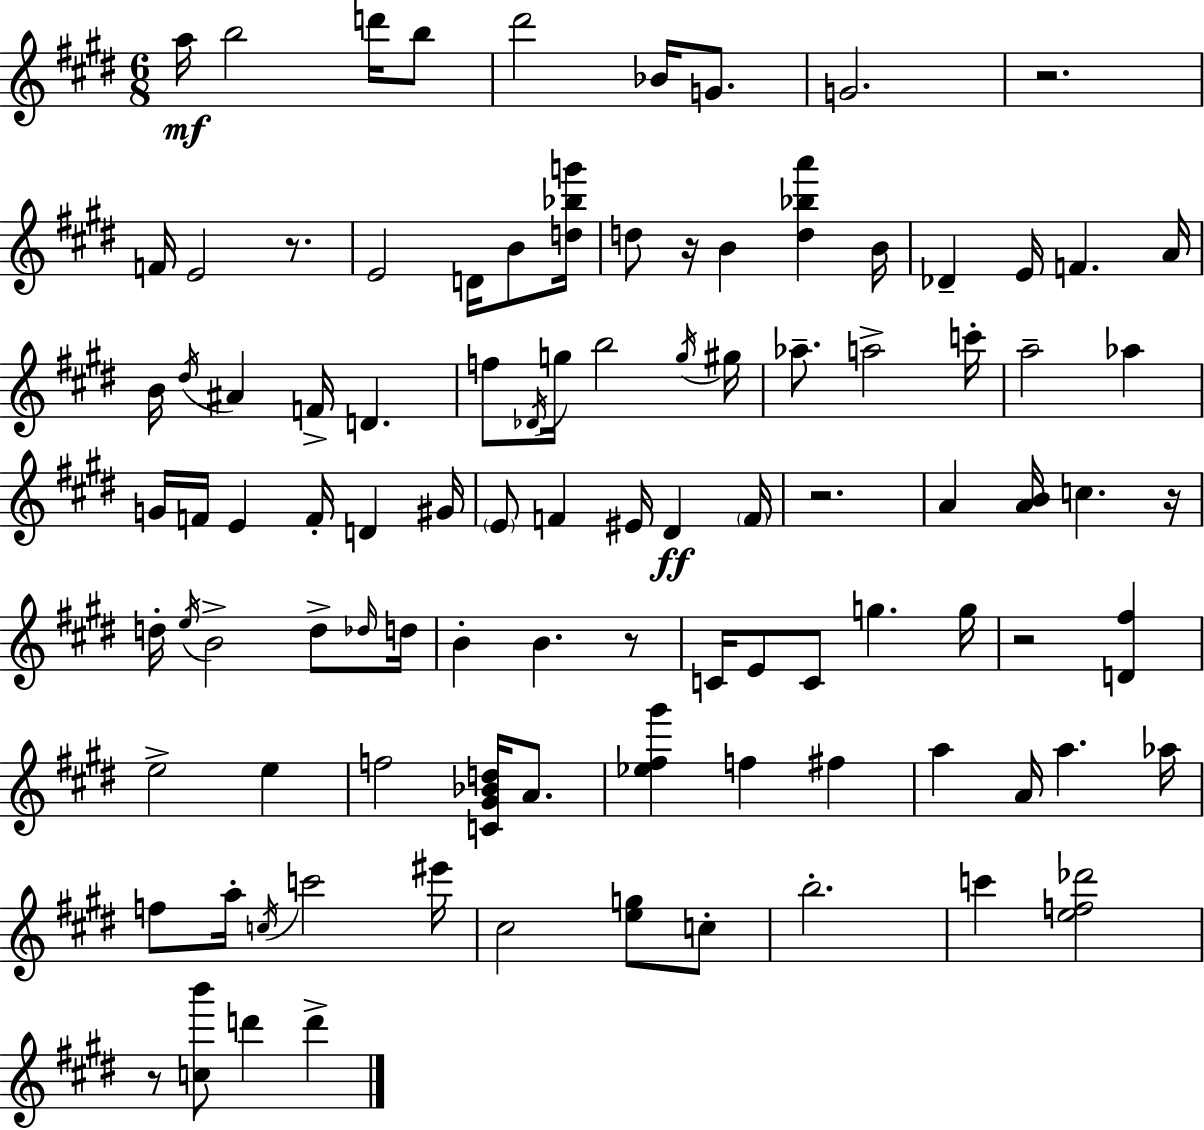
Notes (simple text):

A5/s B5/h D6/s B5/e D#6/h Bb4/s G4/e. G4/h. R/h. F4/s E4/h R/e. E4/h D4/s B4/e [D5,Bb5,G6]/s D5/e R/s B4/q [D5,Bb5,A6]/q B4/s Db4/q E4/s F4/q. A4/s B4/s {D#5/s} A#4/q F4/s D4/q. F5/e {Db4/s} G5/s B5/h {G5/s} G#5/s Ab5/e. A5/h C6/s A5/h Ab5/q G4/s F4/s E4/q F4/s D4/q G#4/s E4/e F4/q E#4/s D#4/q F4/s R/h. A4/q [A4,B4]/s C5/q. R/s D5/s {E5/s} B4/h D5/e {Db5/s} D5/s B4/q B4/q. R/e C4/s E4/e C4/e G5/q. G5/s R/h [D4,F#5]/q E5/h E5/q F5/h [C4,G#4,Bb4,D5]/s A4/e. [Eb5,F#5,G#6]/q F5/q F#5/q A5/q A4/s A5/q. Ab5/s F5/e A5/s {C5/s} C6/h E#6/s C#5/h [E5,G5]/e C5/e B5/h. C6/q [E5,F5,Db6]/h R/e [C5,B6]/e D6/q D6/q